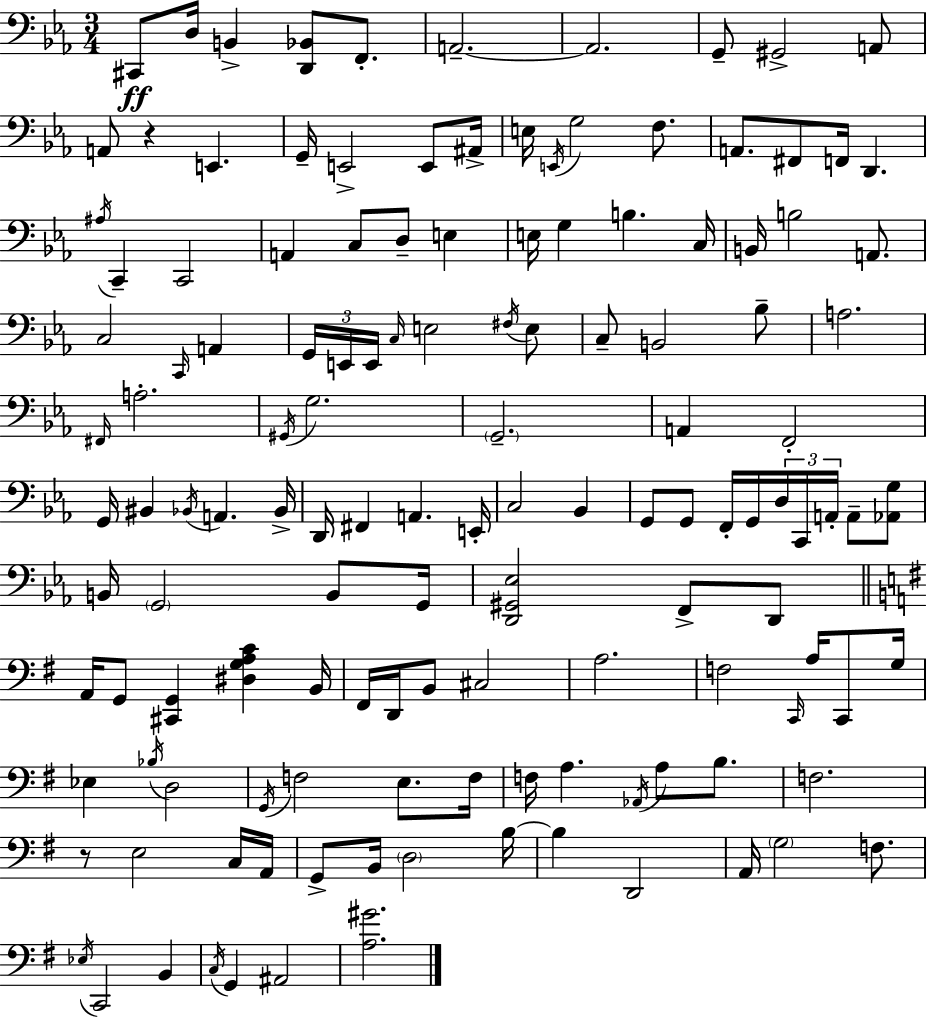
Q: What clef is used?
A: bass